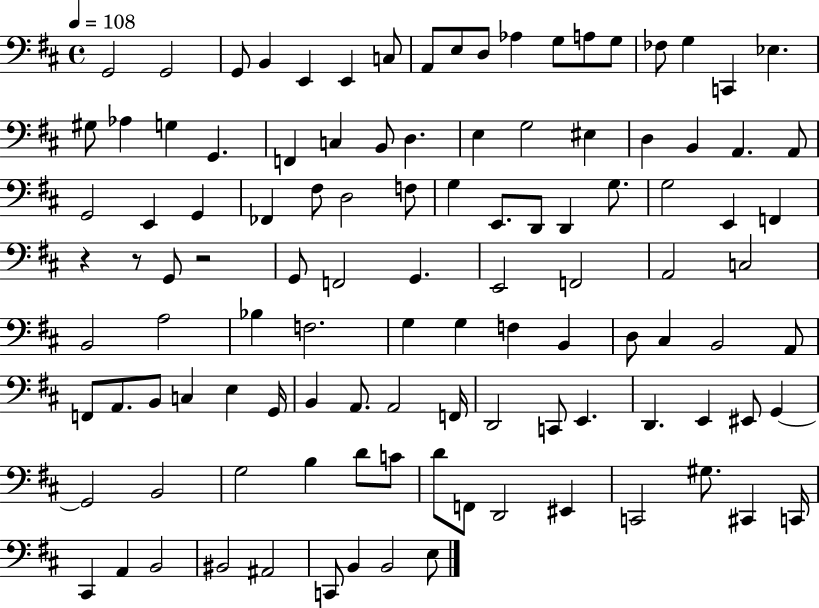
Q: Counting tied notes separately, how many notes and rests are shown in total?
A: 111